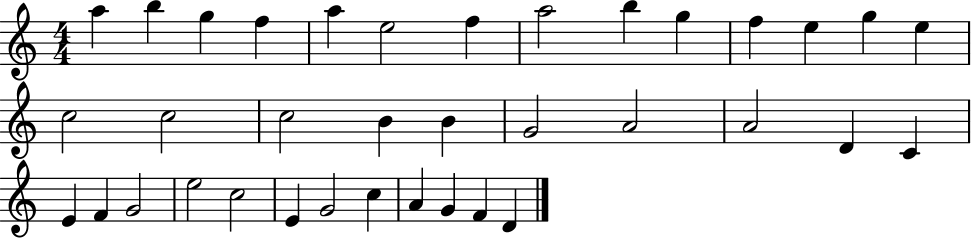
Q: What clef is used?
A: treble